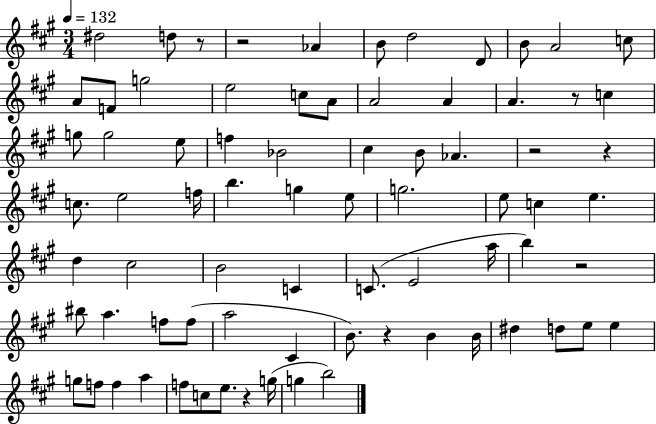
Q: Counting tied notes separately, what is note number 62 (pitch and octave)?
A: A5